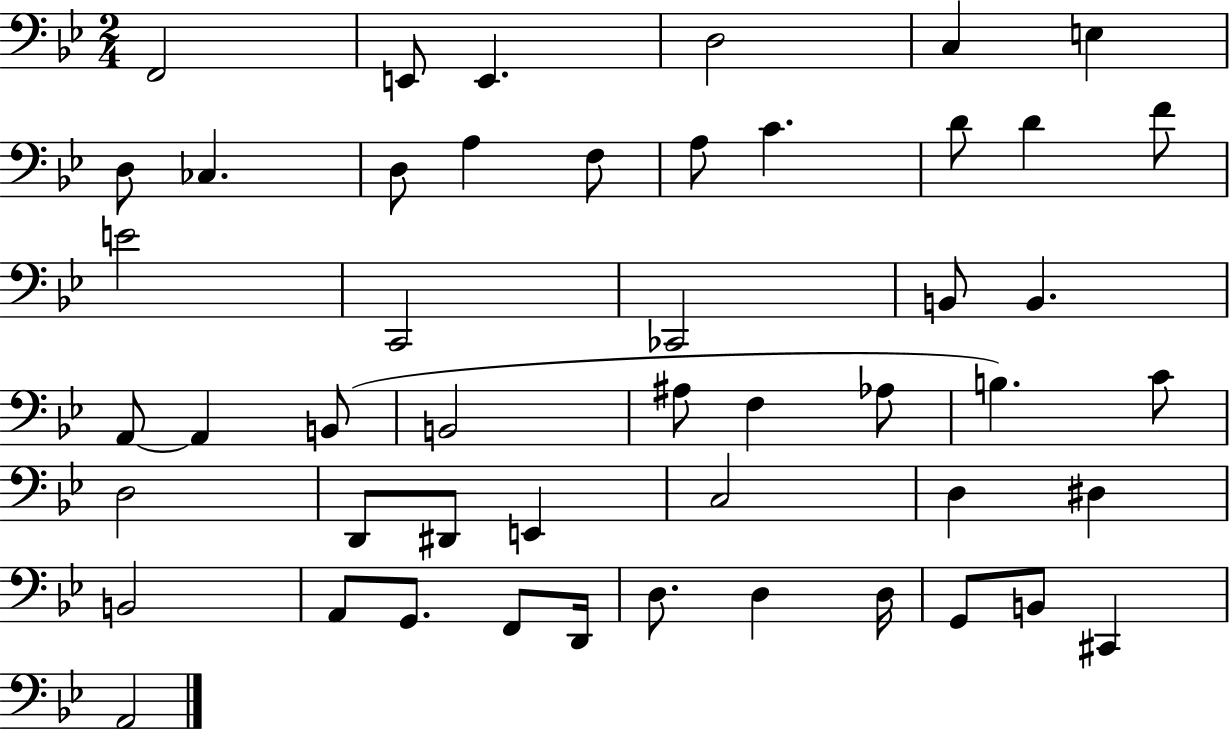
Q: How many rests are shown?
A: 0